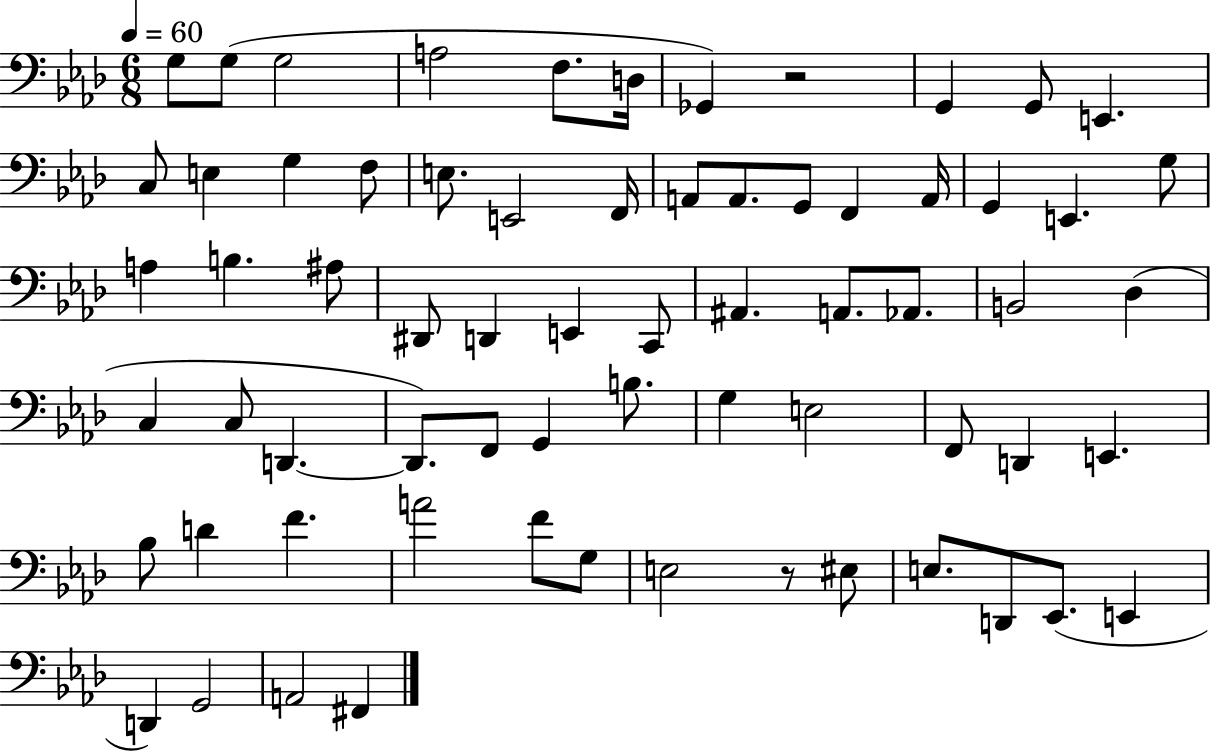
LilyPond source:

{
  \clef bass
  \numericTimeSignature
  \time 6/8
  \key aes \major
  \tempo 4 = 60
  g8 g8( g2 | a2 f8. d16 | ges,4) r2 | g,4 g,8 e,4. | \break c8 e4 g4 f8 | e8. e,2 f,16 | a,8 a,8. g,8 f,4 a,16 | g,4 e,4. g8 | \break a4 b4. ais8 | dis,8 d,4 e,4 c,8 | ais,4. a,8. aes,8. | b,2 des4( | \break c4 c8 d,4.~ | d,8.) f,8 g,4 b8. | g4 e2 | f,8 d,4 e,4. | \break bes8 d'4 f'4. | a'2 f'8 g8 | e2 r8 eis8 | e8. d,8 ees,8.( e,4 | \break d,4) g,2 | a,2 fis,4 | \bar "|."
}